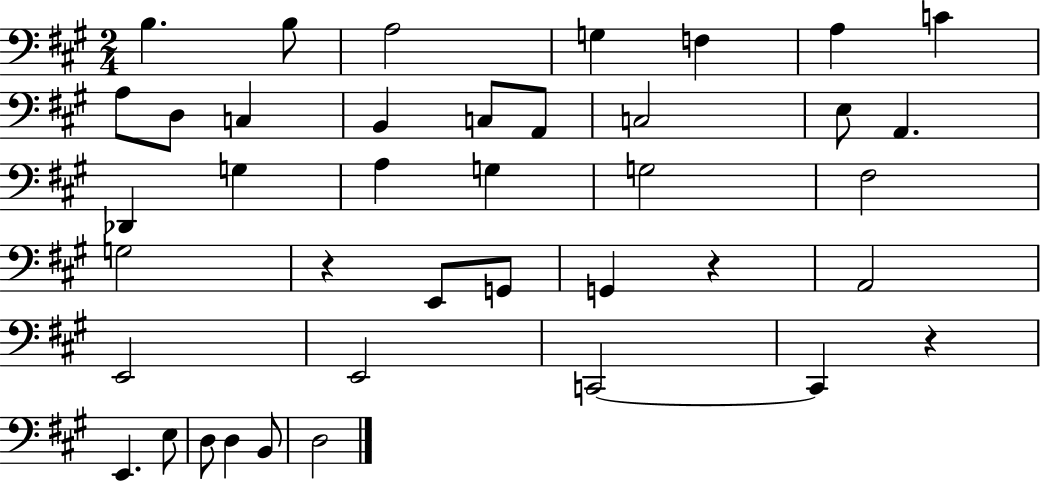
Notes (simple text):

B3/q. B3/e A3/h G3/q F3/q A3/q C4/q A3/e D3/e C3/q B2/q C3/e A2/e C3/h E3/e A2/q. Db2/q G3/q A3/q G3/q G3/h F#3/h G3/h R/q E2/e G2/e G2/q R/q A2/h E2/h E2/h C2/h C2/q R/q E2/q. E3/e D3/e D3/q B2/e D3/h